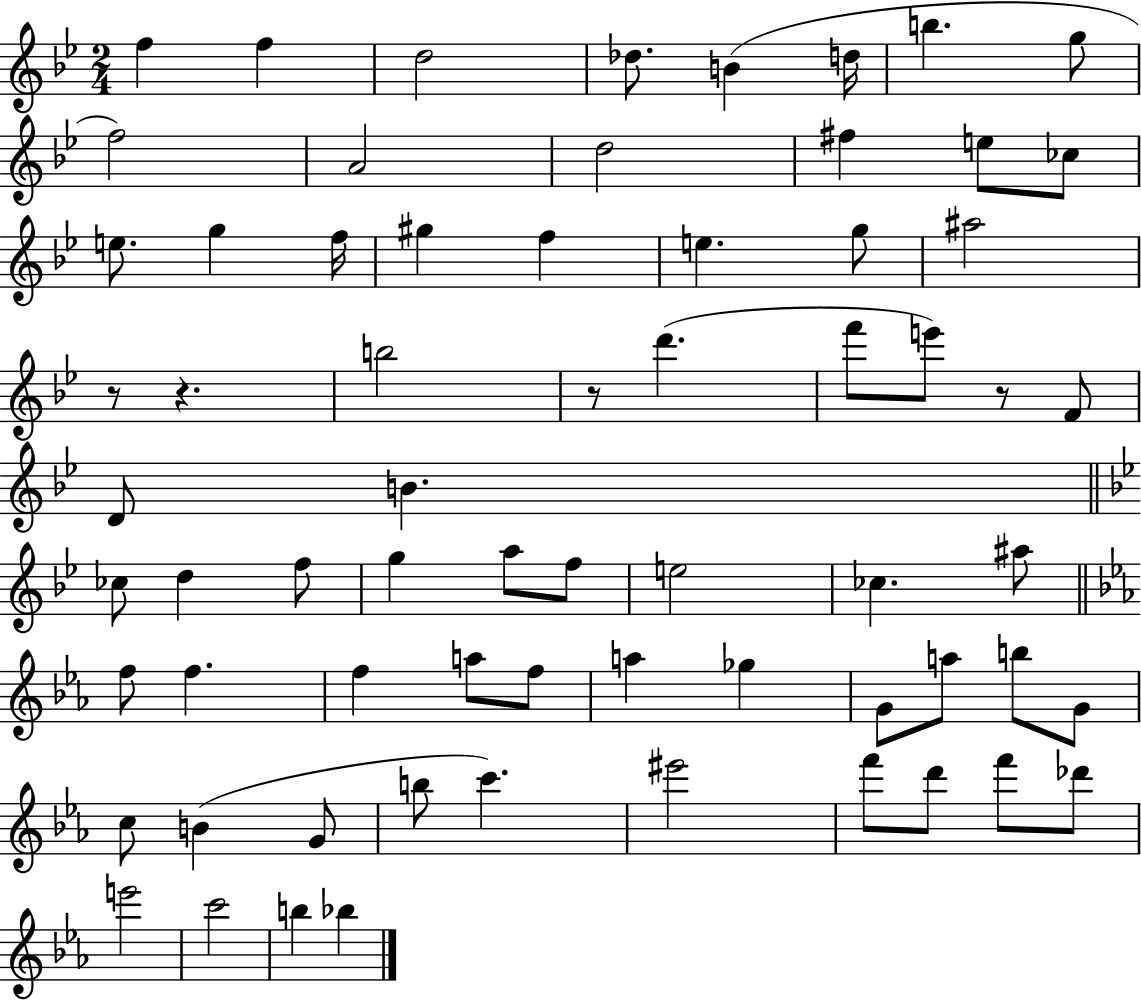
X:1
T:
M:2/4
L:1/8
K:Bb
f2 f2 | d4 | _d3/2 (=B2 =d/2 | =b3 g |
f4) | A4 | d4 | ^f2 =e _c |
=e3/2 g2 f/2 | ^g2 f2 | =e3 g | ^a4 |
z z3 | =b4 | z (d'3 | f' =e') z F |
D =B3 ||
K:Gm
_c d2 f | g2 a f | =e4 | _c3 ^a ||
K:Eb
f f3 | f2 =a f | =a2 _g2 | G =a =b G |
c (=B2 G | =b c'3) | ^e'4 | f' d' f' _d' |
=e'4 | c'4 | =b2 _b2 |]